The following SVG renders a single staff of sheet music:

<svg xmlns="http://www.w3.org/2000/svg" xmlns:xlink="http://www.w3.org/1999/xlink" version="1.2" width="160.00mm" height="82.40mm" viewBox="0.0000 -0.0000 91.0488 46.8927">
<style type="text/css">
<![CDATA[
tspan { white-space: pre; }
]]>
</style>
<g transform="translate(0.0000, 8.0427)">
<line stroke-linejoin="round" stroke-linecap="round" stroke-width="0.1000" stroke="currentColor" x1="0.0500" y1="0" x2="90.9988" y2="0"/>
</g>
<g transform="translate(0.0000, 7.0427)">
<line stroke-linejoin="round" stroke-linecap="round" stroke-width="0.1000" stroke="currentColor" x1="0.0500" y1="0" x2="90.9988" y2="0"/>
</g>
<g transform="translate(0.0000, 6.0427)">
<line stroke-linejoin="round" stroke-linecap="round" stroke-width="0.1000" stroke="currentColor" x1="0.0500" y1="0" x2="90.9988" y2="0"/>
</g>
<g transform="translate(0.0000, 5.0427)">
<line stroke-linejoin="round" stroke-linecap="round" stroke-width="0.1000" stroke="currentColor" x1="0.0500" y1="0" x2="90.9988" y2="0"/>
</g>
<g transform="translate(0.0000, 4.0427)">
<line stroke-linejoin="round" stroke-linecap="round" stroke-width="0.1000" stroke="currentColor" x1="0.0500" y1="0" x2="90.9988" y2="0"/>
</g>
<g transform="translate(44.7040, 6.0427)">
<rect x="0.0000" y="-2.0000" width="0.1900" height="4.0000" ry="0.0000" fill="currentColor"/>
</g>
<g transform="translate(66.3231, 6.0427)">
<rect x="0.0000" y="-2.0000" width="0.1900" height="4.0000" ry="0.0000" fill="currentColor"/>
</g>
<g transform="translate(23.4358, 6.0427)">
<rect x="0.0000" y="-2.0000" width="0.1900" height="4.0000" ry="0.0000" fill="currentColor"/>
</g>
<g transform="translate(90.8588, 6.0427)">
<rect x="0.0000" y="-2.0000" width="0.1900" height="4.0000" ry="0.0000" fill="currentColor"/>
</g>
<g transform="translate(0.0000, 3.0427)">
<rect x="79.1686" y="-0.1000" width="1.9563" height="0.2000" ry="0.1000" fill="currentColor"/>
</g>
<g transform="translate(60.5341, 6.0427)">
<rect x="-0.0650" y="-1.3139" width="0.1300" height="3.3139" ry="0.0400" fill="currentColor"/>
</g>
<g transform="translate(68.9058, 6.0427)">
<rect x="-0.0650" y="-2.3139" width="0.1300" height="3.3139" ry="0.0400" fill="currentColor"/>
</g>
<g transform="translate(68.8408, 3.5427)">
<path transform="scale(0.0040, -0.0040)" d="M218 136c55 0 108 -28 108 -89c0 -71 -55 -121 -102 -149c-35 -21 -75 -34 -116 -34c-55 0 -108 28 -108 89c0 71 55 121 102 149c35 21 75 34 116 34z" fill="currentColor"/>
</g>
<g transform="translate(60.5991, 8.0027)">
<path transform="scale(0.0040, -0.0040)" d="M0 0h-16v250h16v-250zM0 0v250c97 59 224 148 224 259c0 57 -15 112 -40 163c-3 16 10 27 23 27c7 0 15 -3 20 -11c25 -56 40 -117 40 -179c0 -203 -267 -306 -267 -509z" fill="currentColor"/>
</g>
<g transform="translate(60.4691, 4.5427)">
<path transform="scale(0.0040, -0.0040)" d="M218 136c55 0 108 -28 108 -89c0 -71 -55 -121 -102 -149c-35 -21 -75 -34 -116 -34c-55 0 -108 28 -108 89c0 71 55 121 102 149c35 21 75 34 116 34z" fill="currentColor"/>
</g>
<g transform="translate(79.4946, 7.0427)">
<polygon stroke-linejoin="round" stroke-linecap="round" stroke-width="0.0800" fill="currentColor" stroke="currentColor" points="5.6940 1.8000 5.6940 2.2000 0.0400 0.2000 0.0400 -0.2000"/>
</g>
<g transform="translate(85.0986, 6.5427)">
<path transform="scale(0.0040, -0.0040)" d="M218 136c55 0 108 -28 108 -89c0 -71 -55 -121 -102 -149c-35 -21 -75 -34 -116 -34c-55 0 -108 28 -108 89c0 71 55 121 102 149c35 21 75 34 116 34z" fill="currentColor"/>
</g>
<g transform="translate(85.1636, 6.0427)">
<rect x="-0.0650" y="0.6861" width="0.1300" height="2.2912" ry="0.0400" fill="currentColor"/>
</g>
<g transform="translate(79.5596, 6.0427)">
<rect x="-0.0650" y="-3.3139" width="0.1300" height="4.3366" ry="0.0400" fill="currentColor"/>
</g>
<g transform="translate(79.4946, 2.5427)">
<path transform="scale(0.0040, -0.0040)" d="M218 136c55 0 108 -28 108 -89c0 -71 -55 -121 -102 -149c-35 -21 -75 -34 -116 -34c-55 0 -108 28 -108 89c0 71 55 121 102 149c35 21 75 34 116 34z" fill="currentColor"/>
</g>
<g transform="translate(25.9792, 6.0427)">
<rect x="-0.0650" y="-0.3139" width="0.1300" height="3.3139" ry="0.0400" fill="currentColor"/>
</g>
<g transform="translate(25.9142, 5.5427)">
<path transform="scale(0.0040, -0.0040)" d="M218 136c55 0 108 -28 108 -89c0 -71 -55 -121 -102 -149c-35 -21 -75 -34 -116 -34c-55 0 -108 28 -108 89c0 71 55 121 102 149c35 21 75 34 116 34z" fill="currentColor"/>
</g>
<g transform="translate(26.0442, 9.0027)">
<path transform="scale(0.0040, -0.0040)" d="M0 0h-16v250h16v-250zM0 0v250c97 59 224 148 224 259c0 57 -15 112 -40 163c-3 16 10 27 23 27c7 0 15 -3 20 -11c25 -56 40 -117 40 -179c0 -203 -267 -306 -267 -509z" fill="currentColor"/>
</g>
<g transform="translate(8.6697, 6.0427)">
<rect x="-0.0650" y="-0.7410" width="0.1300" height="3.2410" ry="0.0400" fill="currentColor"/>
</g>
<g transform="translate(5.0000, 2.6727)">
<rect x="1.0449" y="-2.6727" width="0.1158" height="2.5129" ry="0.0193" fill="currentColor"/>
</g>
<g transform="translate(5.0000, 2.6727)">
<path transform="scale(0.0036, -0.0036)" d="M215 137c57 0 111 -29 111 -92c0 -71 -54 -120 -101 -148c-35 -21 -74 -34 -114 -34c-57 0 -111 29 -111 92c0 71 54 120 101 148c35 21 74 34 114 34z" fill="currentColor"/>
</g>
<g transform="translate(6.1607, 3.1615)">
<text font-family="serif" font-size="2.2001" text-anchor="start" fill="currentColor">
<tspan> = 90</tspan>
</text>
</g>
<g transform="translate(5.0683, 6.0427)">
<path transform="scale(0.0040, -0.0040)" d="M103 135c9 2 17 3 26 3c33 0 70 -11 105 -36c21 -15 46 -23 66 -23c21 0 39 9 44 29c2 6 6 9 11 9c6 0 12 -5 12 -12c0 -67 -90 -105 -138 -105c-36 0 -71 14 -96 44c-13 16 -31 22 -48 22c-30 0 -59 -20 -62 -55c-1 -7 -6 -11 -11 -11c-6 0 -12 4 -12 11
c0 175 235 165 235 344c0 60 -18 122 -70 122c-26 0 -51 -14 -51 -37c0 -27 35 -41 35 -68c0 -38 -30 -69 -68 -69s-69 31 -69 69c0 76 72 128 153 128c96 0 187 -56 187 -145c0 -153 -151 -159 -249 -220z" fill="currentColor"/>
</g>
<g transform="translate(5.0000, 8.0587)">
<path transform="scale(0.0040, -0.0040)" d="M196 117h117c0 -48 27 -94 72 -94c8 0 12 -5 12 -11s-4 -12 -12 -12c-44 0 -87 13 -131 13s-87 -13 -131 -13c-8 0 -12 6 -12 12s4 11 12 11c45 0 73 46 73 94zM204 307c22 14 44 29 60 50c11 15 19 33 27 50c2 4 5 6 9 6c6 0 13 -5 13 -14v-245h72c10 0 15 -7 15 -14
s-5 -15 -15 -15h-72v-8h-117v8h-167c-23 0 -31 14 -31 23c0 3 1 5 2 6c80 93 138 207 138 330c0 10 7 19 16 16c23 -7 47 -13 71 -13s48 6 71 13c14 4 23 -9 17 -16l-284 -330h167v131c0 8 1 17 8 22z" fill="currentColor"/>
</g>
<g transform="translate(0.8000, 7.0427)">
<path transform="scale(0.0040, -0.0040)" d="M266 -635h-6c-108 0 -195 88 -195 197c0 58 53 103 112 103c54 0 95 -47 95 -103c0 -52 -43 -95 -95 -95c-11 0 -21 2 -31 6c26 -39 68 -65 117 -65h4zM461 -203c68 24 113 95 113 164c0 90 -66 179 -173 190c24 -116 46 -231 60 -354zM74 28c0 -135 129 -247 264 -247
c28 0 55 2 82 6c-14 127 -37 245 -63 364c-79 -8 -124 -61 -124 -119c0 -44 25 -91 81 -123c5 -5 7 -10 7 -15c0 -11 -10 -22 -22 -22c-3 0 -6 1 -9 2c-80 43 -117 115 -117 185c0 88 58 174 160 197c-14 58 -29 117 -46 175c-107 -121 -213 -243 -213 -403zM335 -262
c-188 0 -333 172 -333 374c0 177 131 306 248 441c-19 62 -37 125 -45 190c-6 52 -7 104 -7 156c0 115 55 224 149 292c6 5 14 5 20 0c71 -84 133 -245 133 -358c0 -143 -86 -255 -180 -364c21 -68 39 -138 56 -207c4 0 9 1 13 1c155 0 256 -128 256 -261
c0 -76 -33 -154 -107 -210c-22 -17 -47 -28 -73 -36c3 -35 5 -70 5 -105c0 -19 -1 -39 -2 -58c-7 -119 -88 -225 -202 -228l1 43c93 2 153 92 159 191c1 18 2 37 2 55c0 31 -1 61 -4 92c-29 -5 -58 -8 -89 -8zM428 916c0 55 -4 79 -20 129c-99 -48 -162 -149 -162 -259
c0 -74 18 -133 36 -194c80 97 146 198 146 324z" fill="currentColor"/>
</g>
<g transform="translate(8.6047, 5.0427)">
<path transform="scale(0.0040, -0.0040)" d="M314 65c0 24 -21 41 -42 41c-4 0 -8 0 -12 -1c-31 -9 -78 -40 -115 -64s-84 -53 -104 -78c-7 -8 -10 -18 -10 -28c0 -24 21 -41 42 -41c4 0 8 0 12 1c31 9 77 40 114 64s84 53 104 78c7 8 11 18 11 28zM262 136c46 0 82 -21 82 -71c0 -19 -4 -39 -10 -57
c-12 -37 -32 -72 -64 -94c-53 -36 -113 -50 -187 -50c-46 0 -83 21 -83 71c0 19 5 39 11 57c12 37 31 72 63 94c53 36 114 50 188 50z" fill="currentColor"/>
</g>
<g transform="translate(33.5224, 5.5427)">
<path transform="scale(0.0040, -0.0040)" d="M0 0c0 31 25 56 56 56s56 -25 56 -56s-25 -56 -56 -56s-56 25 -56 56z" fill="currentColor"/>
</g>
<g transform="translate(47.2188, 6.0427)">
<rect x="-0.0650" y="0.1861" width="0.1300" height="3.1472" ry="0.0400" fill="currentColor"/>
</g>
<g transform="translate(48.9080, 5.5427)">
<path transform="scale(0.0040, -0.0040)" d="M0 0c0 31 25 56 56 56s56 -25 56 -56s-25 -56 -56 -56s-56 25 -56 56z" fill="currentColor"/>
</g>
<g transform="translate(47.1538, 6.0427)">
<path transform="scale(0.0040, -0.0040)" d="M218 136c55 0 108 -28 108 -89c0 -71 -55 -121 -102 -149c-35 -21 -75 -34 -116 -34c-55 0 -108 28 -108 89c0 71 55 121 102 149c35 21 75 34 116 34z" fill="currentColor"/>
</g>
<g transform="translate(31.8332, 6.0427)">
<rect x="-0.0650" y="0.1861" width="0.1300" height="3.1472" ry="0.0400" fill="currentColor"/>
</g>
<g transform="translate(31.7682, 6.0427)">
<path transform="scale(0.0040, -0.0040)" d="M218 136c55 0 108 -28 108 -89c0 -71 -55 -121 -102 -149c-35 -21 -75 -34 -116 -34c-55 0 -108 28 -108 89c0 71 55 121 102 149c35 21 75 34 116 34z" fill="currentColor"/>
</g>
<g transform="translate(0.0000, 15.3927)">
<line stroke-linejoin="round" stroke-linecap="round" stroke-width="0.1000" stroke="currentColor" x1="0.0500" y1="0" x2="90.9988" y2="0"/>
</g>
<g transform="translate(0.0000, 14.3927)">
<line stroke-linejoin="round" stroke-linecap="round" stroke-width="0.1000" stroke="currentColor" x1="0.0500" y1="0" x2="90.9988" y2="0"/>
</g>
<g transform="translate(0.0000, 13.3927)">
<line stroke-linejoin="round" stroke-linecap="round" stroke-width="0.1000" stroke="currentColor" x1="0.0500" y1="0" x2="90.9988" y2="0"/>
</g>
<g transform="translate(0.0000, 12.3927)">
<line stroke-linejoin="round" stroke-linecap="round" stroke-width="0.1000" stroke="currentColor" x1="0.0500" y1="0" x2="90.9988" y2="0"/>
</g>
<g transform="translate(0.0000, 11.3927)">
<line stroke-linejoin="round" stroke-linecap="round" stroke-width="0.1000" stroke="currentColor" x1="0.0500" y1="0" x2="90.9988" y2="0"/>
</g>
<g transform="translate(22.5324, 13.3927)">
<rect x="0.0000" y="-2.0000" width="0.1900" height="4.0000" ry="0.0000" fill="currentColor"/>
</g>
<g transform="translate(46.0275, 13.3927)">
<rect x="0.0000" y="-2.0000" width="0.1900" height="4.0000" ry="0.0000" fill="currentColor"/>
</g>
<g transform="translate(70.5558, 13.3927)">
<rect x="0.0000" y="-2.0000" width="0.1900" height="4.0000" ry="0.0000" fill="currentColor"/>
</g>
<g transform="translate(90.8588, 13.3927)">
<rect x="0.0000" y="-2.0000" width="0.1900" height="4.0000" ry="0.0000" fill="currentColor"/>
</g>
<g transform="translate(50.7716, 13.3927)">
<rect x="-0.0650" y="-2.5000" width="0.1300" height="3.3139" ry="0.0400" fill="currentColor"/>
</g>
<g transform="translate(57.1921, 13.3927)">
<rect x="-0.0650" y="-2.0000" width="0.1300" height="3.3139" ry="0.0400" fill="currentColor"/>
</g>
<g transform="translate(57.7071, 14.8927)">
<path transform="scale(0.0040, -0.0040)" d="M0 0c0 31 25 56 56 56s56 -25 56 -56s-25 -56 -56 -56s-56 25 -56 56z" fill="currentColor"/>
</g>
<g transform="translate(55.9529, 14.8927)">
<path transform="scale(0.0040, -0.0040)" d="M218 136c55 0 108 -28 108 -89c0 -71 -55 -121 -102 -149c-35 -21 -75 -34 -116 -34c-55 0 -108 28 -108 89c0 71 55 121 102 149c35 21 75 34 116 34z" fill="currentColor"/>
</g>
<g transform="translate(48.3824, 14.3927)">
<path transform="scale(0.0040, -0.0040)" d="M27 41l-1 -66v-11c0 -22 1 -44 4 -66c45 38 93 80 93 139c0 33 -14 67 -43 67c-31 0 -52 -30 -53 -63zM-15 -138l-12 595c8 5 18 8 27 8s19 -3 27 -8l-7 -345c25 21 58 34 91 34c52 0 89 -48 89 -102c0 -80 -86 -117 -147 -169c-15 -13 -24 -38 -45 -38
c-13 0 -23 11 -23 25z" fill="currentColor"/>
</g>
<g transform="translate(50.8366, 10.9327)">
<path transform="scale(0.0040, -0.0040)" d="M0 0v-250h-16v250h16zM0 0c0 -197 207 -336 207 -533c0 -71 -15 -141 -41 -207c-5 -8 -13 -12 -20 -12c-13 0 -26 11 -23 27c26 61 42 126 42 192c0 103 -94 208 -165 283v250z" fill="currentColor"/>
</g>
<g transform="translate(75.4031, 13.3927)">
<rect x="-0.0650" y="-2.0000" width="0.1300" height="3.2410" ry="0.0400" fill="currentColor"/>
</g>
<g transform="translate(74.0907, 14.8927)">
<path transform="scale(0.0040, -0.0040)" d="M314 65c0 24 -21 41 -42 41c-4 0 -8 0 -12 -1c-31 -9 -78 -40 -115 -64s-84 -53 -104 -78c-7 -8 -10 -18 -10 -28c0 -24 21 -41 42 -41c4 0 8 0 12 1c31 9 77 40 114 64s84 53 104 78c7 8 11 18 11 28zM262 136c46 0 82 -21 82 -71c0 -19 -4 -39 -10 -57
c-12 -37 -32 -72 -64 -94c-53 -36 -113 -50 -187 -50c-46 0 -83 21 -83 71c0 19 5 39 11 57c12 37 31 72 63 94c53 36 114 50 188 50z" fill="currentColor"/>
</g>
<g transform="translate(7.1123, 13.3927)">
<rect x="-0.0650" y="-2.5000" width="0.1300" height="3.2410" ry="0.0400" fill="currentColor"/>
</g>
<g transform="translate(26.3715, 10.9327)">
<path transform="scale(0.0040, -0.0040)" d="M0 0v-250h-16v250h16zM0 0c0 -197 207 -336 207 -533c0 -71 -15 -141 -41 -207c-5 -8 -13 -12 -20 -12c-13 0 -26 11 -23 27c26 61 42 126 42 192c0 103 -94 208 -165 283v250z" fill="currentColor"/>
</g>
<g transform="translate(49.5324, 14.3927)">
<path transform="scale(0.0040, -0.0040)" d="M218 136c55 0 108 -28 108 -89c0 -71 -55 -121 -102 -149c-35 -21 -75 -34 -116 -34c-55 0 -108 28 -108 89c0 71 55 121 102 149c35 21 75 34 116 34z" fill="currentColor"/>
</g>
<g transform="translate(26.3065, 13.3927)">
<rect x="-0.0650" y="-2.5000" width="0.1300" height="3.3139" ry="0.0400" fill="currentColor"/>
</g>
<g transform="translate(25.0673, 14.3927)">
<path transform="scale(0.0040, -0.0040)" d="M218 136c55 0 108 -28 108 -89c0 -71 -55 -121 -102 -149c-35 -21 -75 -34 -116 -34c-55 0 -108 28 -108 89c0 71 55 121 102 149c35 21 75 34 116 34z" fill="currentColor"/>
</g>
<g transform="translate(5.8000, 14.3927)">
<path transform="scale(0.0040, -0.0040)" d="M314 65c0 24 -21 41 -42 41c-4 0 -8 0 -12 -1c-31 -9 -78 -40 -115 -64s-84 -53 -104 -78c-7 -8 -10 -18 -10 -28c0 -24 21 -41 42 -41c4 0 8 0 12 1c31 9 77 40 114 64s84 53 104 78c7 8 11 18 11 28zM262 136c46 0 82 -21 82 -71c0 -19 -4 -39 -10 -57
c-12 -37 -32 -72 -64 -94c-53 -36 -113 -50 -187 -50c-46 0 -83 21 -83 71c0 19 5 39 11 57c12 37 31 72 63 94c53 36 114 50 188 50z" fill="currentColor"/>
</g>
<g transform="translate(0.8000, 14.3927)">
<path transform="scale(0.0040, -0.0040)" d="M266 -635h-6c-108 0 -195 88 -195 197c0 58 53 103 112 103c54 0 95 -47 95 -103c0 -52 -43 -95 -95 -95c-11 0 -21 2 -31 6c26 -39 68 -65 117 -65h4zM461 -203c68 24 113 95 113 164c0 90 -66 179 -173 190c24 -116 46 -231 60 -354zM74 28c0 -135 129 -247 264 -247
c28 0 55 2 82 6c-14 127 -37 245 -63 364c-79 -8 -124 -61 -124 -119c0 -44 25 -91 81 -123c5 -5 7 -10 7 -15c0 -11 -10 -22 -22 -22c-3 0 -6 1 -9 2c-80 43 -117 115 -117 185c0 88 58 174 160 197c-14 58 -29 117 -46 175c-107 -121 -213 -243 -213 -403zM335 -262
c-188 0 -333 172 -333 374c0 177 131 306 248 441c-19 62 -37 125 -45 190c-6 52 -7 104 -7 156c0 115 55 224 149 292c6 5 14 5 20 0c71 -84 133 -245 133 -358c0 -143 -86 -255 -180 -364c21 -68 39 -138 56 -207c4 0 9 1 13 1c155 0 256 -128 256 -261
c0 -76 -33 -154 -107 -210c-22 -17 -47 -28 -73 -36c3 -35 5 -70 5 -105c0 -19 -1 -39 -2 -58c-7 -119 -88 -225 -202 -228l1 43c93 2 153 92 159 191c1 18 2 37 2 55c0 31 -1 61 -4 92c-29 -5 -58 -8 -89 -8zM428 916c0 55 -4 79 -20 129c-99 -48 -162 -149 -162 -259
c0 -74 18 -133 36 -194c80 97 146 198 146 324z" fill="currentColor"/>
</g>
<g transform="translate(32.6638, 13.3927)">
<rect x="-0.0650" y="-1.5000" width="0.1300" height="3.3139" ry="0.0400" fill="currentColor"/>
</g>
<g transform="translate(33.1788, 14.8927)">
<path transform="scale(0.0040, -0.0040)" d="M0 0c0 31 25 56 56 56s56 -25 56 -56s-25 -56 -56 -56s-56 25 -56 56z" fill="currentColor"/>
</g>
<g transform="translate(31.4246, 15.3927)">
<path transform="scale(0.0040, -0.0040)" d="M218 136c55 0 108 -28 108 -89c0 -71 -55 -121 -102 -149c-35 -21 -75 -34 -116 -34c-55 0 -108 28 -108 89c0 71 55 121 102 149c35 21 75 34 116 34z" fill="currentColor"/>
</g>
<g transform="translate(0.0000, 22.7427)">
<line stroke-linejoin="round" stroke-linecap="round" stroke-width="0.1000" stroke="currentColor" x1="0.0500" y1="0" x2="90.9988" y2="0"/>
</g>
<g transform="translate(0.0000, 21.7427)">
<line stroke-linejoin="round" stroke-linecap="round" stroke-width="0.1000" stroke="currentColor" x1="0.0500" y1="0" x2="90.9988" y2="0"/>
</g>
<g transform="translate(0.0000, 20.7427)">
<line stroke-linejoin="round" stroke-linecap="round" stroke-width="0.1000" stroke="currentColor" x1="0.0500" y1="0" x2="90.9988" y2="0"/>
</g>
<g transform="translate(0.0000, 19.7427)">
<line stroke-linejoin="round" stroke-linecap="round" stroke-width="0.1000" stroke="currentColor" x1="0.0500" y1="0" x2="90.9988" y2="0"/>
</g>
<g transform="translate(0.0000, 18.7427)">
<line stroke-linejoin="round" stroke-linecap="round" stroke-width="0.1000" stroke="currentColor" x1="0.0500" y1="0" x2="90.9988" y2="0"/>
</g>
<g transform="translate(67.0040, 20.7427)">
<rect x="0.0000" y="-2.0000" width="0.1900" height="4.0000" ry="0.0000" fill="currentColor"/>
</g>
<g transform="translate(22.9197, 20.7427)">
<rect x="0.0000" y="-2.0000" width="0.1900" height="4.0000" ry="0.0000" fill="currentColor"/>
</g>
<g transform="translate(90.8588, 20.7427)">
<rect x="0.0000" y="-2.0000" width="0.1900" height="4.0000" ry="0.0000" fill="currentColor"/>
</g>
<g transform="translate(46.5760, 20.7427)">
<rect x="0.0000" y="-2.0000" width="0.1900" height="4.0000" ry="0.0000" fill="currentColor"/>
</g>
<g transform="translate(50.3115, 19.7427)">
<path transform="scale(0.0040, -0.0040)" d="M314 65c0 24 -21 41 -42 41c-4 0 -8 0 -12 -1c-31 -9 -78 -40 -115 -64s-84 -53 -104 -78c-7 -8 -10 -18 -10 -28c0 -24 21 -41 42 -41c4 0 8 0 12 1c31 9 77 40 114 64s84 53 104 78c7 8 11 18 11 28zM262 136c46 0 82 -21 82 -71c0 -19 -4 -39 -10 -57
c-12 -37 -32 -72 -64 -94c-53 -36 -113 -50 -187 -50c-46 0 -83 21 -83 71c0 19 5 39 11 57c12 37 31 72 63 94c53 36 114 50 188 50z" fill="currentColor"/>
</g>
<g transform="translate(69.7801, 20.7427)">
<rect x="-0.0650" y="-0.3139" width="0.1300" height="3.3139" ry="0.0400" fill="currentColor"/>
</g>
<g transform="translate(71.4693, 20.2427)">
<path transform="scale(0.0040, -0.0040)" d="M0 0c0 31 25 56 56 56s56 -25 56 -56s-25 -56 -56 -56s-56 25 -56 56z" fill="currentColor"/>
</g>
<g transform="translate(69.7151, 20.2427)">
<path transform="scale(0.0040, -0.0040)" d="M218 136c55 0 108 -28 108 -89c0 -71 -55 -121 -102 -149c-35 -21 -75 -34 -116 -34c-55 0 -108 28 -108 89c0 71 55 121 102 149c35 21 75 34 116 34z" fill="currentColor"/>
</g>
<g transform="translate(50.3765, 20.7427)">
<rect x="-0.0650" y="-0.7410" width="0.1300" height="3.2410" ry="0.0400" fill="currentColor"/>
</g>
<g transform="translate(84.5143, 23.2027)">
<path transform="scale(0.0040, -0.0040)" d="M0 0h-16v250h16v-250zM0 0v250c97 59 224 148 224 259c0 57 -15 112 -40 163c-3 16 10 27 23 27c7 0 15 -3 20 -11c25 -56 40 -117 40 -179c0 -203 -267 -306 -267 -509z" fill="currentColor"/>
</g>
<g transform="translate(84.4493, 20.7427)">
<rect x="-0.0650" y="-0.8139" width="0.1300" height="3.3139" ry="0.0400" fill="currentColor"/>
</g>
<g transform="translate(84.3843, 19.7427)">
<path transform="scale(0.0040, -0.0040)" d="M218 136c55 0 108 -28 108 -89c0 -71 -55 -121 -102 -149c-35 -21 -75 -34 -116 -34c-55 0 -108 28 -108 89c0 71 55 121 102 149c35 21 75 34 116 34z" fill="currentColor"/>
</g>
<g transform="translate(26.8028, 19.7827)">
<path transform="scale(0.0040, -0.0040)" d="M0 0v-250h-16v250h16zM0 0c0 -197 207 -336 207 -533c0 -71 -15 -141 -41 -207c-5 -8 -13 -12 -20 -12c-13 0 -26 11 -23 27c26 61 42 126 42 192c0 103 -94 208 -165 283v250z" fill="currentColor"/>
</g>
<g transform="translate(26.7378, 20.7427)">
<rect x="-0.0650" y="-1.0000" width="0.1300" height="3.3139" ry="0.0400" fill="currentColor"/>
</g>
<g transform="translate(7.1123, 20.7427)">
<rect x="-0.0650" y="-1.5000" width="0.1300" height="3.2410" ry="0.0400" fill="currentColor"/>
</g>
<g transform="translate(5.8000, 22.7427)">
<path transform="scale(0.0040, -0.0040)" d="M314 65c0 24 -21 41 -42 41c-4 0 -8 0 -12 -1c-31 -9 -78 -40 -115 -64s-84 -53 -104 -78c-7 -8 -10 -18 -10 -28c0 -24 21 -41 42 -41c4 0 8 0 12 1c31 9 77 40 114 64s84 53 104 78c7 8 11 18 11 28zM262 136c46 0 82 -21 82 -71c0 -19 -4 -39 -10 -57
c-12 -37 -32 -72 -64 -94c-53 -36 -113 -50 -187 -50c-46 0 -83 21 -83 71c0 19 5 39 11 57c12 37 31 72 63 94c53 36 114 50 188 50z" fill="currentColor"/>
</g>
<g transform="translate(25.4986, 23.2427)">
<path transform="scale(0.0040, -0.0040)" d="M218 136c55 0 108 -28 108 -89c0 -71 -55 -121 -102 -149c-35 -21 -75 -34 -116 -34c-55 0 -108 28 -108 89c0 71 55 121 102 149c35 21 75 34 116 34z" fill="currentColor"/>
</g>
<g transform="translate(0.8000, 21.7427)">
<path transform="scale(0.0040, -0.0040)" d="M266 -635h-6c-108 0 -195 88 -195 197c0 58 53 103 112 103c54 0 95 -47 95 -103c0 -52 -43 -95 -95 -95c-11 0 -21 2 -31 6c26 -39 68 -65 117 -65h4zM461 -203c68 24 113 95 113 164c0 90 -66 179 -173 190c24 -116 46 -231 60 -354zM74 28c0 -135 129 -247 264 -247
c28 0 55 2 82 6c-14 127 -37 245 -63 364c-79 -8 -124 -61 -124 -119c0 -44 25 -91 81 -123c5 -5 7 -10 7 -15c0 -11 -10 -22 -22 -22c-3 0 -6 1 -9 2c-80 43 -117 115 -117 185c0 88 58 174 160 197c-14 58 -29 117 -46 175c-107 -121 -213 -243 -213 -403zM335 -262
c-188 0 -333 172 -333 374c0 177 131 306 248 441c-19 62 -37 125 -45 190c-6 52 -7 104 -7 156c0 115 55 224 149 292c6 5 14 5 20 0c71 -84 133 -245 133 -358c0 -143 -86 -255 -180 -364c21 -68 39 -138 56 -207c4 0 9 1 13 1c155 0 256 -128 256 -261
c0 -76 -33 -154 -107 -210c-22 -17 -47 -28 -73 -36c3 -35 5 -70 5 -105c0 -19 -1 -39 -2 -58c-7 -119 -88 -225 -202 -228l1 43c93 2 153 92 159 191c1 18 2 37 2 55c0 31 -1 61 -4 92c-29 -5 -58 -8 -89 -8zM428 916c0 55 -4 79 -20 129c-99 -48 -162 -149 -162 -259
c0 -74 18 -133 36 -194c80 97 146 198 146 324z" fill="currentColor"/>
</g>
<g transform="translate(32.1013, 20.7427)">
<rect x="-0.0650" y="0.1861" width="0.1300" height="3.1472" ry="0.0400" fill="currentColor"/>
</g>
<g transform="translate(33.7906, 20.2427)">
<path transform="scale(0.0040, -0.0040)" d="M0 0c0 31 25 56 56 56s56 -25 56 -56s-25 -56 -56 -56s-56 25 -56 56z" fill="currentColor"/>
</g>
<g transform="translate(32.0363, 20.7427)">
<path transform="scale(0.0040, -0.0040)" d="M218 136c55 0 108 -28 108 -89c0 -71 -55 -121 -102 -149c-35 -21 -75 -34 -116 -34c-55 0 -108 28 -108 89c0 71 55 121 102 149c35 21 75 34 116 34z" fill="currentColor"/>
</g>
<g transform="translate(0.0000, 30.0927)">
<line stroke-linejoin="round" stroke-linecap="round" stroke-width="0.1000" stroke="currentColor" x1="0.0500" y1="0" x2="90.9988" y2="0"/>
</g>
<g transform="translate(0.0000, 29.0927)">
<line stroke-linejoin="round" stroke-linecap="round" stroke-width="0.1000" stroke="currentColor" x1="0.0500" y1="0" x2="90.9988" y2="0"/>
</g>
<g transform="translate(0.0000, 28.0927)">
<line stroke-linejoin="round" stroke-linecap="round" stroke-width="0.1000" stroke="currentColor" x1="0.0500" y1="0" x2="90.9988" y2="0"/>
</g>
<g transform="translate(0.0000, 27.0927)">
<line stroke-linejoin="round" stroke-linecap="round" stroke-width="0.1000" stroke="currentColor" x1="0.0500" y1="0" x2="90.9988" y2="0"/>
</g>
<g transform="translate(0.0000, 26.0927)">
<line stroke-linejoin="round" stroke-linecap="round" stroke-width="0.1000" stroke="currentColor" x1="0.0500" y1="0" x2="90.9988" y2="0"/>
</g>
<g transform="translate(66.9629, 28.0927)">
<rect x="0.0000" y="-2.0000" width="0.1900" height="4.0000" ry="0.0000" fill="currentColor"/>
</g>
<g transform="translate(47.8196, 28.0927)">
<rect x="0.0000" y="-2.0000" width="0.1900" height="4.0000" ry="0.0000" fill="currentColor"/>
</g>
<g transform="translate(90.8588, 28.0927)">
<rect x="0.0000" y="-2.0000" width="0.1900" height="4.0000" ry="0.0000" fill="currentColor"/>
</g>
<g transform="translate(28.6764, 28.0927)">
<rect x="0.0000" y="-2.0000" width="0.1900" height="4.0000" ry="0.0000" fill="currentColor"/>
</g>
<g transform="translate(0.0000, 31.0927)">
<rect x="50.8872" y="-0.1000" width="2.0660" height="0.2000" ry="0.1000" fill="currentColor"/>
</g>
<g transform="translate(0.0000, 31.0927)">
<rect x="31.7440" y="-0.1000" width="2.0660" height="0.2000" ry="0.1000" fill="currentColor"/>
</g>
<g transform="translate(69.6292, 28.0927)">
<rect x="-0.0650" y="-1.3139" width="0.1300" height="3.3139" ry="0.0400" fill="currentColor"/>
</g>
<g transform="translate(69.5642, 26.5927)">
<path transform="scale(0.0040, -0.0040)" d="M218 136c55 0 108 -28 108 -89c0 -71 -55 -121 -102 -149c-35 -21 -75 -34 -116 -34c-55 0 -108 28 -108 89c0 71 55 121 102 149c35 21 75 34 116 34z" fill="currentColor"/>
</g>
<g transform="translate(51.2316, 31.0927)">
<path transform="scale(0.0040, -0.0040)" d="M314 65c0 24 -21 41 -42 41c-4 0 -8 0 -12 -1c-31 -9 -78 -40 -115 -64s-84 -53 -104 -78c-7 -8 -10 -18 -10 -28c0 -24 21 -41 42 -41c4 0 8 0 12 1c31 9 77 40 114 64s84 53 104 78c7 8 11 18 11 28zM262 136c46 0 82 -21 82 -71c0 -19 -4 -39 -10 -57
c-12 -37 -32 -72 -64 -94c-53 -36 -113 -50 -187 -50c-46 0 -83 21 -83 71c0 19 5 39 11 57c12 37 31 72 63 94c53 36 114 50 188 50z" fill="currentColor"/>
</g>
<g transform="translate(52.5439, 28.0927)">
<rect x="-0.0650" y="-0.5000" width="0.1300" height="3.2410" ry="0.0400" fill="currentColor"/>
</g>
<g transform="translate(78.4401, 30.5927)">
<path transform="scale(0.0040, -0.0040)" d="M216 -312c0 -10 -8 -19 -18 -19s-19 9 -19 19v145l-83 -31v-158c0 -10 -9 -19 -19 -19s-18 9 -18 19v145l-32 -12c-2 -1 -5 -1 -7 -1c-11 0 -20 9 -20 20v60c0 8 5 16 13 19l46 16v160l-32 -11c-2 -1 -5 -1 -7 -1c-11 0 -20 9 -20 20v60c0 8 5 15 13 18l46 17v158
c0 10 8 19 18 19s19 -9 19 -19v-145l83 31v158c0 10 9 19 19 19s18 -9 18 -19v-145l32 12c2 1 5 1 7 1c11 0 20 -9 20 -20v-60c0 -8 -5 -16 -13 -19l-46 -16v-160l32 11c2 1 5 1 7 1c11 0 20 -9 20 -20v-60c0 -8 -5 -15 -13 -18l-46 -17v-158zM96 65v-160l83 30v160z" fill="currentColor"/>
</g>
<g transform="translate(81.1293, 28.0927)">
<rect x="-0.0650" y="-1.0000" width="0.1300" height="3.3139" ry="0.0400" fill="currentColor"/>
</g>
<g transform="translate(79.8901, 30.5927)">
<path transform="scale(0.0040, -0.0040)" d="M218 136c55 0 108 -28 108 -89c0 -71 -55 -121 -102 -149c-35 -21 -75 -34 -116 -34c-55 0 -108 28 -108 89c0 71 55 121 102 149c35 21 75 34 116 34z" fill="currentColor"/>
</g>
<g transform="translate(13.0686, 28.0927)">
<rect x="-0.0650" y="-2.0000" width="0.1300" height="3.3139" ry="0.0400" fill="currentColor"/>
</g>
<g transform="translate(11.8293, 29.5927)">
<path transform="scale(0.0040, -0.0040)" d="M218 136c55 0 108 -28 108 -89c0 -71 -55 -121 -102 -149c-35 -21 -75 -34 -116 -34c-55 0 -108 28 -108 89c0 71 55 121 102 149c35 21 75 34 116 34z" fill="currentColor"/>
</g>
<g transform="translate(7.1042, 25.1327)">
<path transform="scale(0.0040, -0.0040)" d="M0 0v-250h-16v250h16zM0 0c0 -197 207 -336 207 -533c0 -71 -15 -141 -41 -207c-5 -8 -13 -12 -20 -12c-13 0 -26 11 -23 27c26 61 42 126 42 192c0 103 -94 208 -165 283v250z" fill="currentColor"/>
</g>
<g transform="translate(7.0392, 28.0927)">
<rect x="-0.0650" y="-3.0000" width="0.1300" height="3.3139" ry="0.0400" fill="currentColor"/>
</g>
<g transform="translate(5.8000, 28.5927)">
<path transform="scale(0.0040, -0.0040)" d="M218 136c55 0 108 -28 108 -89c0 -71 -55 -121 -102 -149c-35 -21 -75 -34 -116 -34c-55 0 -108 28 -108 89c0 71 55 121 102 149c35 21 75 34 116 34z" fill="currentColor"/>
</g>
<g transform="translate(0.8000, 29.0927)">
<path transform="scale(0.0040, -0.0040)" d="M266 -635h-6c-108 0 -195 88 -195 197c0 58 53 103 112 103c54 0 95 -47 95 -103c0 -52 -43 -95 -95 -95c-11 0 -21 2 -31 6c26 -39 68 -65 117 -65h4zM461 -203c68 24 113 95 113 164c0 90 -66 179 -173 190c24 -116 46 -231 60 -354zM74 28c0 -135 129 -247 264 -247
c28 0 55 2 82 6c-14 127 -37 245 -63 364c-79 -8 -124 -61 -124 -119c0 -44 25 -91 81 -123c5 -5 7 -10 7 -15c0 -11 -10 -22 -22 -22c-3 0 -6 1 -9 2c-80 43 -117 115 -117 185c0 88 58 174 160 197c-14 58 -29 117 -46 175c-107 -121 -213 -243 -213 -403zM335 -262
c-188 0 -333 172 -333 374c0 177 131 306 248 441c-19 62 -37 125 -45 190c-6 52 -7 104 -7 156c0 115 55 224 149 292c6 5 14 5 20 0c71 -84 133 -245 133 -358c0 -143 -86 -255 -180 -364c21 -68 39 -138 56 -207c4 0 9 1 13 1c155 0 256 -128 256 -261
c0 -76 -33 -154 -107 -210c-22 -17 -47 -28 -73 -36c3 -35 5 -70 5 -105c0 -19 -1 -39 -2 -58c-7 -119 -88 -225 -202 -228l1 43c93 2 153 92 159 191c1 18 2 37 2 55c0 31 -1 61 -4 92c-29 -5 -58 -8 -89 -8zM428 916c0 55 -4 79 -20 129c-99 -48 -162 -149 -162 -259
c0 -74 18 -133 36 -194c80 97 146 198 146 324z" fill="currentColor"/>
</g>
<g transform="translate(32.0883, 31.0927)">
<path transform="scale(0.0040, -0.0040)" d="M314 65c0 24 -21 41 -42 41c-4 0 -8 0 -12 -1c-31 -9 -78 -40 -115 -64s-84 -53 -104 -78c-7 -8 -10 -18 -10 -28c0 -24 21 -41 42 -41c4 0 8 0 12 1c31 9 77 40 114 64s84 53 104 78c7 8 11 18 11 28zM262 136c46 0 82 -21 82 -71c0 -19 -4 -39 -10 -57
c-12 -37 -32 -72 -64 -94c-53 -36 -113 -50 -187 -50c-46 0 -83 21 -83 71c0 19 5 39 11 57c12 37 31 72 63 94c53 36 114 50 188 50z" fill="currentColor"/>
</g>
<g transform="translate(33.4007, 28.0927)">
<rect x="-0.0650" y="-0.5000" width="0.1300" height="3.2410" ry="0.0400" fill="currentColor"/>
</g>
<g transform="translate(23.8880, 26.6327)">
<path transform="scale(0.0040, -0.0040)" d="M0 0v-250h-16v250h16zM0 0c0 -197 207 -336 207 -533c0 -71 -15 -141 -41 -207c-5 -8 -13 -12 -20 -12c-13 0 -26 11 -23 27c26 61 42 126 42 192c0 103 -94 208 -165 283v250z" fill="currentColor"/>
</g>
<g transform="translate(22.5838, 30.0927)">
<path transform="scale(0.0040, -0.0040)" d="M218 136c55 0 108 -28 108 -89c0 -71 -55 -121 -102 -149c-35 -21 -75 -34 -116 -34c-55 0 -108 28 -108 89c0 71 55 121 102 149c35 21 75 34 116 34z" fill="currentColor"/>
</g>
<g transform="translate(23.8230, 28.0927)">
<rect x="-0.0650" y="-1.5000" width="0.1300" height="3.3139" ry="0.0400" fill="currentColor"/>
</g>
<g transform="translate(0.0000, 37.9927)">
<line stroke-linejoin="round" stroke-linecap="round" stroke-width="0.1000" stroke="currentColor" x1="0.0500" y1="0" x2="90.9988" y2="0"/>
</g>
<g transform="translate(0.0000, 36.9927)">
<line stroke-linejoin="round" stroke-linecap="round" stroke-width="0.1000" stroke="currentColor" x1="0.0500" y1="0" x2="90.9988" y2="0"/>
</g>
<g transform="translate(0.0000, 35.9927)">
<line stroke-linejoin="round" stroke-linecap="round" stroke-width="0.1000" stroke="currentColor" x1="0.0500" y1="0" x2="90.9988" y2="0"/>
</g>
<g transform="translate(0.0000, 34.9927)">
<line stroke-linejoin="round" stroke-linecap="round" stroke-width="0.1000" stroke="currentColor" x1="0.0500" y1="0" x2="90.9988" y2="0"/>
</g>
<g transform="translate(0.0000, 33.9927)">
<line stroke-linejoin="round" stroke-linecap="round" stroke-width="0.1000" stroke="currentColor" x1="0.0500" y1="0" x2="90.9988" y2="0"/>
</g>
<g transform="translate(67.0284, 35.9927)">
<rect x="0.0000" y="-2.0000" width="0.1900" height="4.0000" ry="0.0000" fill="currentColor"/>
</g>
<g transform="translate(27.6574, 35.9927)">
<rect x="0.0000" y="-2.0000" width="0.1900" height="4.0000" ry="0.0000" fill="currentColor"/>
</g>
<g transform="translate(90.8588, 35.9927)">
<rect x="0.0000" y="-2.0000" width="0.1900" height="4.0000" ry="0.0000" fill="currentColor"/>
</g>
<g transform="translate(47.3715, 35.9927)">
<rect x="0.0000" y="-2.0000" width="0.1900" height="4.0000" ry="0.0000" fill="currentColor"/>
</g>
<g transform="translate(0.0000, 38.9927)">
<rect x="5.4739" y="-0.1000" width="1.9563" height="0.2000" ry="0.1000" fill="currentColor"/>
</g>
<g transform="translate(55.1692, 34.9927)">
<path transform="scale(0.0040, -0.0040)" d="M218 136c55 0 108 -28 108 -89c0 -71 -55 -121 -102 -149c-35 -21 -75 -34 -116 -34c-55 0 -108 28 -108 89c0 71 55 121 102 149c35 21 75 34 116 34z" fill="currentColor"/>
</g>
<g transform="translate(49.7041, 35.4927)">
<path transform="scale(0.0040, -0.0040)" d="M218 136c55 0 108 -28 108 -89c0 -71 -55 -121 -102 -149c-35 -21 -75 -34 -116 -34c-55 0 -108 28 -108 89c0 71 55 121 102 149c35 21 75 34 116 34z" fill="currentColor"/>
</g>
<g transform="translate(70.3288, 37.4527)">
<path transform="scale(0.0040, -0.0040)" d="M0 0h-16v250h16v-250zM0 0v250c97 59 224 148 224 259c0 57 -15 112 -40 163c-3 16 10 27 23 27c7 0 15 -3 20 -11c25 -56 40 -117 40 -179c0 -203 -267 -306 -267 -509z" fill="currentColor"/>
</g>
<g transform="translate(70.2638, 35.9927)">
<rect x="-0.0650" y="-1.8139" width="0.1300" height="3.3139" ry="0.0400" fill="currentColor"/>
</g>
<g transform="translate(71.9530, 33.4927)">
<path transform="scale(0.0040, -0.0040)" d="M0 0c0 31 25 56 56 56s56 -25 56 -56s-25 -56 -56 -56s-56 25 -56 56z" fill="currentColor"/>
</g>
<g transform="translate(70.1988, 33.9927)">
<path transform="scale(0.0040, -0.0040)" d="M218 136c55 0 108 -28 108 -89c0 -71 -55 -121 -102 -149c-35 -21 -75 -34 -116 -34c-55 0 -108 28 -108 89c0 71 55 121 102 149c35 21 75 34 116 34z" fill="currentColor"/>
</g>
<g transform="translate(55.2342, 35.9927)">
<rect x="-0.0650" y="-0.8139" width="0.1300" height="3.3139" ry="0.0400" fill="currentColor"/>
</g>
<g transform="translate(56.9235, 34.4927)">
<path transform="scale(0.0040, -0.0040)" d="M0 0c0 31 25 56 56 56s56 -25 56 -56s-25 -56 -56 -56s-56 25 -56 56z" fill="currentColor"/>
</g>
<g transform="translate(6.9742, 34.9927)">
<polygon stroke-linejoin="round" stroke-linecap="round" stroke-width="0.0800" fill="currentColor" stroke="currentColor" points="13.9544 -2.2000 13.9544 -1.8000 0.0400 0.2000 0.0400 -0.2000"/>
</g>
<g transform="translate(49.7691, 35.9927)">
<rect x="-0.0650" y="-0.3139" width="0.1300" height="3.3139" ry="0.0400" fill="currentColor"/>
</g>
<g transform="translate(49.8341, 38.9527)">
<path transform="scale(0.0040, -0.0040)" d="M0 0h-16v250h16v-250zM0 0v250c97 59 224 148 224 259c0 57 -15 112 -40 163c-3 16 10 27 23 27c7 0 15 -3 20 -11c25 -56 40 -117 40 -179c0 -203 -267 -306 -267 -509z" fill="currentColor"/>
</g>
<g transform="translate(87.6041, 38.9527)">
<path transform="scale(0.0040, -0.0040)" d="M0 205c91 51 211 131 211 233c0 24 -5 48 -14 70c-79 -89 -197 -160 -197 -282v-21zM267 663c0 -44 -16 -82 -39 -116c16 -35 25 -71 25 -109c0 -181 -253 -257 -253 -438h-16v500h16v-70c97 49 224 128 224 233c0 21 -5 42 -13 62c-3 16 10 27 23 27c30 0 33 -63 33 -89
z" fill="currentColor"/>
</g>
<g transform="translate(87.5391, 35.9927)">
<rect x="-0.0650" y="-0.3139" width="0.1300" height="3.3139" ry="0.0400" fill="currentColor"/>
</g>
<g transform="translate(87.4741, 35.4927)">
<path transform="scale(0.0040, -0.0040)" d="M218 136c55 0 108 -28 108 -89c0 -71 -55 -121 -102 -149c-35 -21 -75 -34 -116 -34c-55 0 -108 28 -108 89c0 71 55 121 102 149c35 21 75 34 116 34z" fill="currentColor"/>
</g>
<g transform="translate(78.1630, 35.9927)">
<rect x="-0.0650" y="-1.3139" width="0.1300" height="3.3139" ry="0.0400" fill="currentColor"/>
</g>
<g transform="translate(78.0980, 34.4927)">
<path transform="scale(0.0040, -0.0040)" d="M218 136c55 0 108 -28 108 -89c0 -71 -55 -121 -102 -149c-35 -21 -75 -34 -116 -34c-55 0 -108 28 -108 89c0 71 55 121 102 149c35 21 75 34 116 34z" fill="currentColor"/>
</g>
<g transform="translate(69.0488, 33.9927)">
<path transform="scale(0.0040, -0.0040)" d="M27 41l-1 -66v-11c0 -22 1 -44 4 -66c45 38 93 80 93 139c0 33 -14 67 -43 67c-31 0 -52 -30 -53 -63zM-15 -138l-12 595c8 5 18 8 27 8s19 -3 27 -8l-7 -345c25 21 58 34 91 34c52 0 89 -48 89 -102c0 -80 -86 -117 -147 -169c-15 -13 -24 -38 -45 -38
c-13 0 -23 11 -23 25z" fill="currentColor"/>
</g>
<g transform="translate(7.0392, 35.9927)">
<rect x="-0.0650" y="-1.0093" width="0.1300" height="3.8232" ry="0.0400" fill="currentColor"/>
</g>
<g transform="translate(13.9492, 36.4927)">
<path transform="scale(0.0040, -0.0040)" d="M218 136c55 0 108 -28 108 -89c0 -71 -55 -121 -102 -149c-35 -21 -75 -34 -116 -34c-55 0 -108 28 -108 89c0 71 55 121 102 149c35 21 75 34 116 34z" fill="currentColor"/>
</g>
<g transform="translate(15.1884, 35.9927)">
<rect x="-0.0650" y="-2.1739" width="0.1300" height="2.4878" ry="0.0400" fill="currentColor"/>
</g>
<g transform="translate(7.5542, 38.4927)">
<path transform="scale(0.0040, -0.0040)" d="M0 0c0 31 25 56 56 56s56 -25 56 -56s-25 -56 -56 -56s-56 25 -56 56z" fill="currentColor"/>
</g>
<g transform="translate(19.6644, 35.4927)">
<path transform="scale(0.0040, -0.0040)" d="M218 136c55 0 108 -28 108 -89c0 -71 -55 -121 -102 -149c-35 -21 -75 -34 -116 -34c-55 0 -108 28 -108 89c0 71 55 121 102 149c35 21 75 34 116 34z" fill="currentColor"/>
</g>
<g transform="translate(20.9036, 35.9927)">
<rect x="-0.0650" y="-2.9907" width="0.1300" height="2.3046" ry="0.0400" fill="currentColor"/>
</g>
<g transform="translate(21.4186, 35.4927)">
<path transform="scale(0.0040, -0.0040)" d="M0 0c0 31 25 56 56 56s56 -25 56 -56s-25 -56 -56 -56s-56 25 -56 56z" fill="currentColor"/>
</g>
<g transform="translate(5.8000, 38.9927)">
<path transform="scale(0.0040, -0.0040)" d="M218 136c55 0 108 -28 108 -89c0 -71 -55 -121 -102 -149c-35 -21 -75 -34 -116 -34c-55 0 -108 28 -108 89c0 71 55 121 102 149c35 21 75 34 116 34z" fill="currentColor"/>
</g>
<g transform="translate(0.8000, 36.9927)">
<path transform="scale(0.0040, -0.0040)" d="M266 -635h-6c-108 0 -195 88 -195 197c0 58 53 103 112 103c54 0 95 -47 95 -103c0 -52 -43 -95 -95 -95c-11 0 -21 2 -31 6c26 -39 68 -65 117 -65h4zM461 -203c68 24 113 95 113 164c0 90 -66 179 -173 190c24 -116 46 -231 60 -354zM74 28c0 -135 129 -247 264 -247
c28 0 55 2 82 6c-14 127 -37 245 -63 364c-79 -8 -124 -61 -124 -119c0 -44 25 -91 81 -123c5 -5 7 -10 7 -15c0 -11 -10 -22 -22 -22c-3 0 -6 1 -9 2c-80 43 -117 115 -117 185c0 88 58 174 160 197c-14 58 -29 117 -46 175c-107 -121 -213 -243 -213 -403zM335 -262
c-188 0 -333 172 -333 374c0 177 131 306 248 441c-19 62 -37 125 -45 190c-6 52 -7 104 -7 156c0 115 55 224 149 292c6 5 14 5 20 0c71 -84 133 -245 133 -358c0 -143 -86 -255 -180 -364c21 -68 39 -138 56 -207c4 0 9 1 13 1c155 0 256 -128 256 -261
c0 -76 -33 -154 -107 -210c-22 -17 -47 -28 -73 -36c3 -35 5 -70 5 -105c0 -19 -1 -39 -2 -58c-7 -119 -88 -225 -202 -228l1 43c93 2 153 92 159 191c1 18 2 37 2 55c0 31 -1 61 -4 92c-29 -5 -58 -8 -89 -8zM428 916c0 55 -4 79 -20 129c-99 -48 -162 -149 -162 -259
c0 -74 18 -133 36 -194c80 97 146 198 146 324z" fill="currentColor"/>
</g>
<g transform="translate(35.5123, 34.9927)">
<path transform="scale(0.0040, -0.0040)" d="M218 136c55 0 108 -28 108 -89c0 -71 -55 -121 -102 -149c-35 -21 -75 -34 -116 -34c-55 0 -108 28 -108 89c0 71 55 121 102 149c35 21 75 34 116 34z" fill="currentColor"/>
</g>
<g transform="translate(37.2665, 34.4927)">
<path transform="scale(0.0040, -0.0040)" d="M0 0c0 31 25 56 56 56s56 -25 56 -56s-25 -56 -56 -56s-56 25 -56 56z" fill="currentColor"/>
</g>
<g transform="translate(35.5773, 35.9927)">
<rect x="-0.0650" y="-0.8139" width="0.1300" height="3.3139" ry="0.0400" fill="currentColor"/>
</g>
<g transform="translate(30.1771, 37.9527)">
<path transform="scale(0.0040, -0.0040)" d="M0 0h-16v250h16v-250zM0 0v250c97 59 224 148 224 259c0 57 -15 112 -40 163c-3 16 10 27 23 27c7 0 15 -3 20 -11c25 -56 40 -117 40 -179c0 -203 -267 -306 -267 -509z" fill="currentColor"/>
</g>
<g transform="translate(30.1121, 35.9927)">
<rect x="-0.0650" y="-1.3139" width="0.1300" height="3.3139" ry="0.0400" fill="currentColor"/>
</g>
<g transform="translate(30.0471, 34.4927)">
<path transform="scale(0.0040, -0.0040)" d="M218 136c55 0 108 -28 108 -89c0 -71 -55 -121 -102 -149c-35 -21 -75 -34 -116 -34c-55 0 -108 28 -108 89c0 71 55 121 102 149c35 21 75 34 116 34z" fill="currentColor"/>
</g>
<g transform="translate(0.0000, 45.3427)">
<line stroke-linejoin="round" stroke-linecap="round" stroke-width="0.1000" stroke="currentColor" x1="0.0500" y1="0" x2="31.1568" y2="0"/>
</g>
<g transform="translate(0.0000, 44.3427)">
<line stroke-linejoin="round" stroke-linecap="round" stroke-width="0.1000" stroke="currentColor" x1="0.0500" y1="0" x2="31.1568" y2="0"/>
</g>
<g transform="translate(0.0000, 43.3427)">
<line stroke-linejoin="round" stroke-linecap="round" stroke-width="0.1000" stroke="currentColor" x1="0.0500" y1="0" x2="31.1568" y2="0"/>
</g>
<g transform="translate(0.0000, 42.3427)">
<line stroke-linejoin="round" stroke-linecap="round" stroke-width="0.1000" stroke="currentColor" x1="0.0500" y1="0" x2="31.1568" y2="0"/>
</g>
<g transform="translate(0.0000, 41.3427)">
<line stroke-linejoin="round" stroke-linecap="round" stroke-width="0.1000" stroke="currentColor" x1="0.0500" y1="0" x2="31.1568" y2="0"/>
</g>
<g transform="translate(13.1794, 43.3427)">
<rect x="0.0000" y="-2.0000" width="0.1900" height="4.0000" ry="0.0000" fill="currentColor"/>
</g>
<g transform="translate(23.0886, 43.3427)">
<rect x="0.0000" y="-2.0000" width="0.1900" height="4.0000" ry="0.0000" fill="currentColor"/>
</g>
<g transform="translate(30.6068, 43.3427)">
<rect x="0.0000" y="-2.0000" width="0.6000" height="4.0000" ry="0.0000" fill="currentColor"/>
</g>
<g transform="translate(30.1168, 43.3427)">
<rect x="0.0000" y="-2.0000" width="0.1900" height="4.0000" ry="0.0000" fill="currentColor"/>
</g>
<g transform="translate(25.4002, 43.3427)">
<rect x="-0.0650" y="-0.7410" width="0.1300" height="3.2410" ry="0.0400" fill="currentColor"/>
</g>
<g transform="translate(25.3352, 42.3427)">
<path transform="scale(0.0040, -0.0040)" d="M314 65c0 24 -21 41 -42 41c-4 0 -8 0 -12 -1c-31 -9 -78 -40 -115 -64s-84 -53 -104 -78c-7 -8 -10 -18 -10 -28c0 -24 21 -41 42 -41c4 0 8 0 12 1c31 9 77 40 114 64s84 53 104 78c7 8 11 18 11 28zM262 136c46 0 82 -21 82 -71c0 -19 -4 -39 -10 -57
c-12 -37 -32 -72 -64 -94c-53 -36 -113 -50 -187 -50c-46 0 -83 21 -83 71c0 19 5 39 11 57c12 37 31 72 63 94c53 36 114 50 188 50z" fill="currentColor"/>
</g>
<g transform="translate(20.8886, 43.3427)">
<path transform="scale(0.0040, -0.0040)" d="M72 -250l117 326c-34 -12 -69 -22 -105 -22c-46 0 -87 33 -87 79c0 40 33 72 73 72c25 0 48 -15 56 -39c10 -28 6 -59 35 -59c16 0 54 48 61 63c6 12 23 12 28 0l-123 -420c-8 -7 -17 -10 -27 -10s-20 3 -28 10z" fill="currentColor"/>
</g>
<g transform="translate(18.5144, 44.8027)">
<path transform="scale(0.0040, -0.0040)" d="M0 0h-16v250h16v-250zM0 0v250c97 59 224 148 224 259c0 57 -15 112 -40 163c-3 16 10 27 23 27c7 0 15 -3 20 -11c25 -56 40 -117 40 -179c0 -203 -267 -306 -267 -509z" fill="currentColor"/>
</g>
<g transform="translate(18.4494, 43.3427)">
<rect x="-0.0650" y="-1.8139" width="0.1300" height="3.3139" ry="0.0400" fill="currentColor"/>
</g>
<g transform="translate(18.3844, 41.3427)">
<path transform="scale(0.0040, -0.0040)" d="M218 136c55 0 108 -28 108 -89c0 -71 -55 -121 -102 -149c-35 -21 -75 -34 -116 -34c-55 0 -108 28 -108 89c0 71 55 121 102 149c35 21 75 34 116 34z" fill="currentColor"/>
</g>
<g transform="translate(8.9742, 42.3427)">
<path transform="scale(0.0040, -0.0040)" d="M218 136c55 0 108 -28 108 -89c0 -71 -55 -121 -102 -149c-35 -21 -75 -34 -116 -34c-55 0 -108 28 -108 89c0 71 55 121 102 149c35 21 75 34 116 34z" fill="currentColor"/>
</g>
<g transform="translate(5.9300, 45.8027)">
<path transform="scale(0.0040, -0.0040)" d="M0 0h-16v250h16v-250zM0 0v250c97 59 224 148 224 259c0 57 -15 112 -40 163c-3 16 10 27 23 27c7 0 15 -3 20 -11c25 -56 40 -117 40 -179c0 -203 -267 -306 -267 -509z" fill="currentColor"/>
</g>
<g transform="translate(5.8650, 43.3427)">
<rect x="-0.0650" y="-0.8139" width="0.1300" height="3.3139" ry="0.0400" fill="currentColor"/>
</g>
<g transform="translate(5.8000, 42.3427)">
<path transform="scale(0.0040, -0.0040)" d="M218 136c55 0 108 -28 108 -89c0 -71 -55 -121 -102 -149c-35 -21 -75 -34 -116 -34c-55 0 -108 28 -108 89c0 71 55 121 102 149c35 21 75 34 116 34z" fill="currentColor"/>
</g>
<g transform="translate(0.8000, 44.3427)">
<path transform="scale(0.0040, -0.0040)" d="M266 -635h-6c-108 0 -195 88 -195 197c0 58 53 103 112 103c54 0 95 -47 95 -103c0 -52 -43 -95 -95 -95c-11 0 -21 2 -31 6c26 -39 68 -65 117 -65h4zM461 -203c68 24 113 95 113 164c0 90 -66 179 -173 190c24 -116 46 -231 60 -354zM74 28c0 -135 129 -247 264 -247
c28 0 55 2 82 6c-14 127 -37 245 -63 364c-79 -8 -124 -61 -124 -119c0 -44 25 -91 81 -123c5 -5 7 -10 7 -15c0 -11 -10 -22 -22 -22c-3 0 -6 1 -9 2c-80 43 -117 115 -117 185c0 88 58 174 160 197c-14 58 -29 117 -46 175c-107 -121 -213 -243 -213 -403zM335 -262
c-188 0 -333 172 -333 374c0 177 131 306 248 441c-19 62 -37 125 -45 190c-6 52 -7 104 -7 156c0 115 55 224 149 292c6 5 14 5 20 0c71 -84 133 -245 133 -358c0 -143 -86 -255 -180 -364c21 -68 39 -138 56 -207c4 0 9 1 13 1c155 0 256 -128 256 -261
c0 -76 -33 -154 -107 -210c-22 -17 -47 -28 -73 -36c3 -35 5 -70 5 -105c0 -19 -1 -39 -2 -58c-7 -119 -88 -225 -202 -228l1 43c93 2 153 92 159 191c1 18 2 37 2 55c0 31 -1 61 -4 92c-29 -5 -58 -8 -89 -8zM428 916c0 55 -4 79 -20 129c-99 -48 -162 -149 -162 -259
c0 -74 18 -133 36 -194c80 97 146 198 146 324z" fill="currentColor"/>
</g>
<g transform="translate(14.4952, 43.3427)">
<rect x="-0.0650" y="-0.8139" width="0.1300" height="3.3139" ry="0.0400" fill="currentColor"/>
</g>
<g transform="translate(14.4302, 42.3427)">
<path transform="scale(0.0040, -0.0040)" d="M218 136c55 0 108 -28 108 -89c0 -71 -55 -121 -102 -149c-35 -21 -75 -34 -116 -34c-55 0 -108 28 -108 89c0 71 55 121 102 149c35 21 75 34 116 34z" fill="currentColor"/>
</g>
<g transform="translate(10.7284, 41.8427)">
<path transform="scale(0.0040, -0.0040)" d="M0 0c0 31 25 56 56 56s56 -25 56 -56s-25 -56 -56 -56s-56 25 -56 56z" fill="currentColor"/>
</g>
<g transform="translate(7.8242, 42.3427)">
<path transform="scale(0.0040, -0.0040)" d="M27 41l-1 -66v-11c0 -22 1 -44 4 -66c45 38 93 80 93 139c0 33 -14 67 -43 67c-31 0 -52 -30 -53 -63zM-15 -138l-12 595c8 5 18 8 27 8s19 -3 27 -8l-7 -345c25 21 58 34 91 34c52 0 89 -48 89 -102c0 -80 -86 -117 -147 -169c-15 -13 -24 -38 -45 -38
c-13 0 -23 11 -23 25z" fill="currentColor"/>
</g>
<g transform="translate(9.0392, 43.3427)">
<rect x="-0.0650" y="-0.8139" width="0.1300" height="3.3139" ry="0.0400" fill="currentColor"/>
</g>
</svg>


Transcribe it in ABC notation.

X:1
T:
M:2/4
L:1/8
Q:1/4=90
K:C
d4 | c B3 | B3 e | g2 b A |
G4 | G E3 | _G F3 | F4 |
E4 | D B3 | d4 | c3 d |
A F2 E | C4 | C4 | e2 ^D2 |
C3/2 A c3/2 | e d3 | c d3 | _f3/2 e2 c/2 |
d _d3 | d2 f z | d4 |]